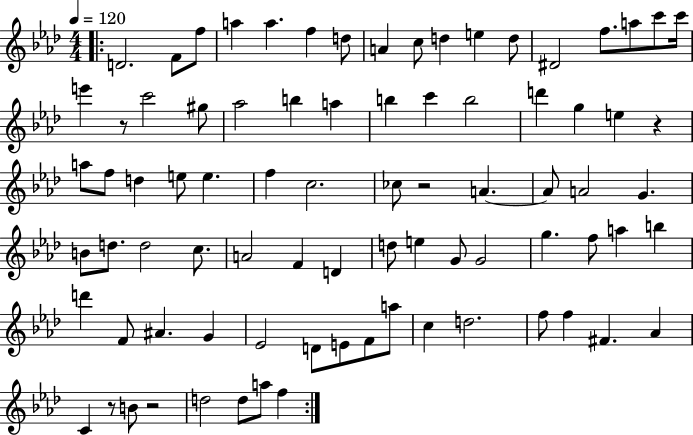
{
  \clef treble
  \numericTimeSignature
  \time 4/4
  \key aes \major
  \tempo 4 = 120
  \repeat volta 2 { \bar ".|:" d'2. f'8 f''8 | a''4 a''4. f''4 d''8 | a'4 c''8 d''4 e''4 d''8 | dis'2 f''8. a''8 c'''8 c'''16 | \break e'''4 r8 c'''2 gis''8 | aes''2 b''4 a''4 | b''4 c'''4 b''2 | d'''4 g''4 e''4 r4 | \break a''8 f''8 d''4 e''8 e''4. | f''4 c''2. | ces''8 r2 a'4.~ | a'8 a'2 g'4. | \break b'8 d''8. d''2 c''8. | a'2 f'4 d'4 | d''8 e''4 g'8 g'2 | g''4. f''8 a''4 b''4 | \break d'''4 f'8 ais'4. g'4 | ees'2 d'8 e'8 f'8 a''8 | c''4 d''2. | f''8 f''4 fis'4. aes'4 | \break c'4 r8 b'8 r2 | d''2 d''8 a''8 f''4 | }
}